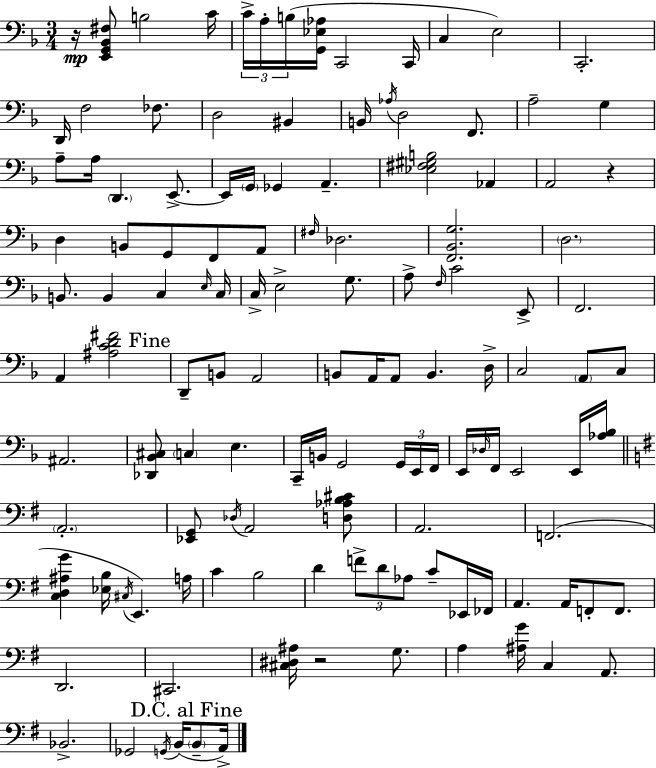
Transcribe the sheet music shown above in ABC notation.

X:1
T:
M:3/4
L:1/8
K:F clef=bass
!mp!z/2 [E,,G,,B,,^F,] =B,4 C/2 | (3!accent!C/2 .A,/2 (=B,/2 [G,,_E,_A,]/2 C,,4 C,,/2 | C,2 E,4) | .C,,6 |
D,,/2 F,4 _F,3/2 | D,4 ^B,,2 | =B,,/2 {/_A,/2} D,4 F,,3/2 | !tenuto!A,4 G,2 |
!tenuto!A, A,/2 D,,3 !accent!E,,3/2- | E,,/2 G,,/2 _G,,2 !tenuto!A,,3 | [_E,^F,^G,=B,]4 _A,,2 | A,,4 z2 |
D,2 =B,, G,, F,, A,, | {^F,/2} _D,6 | [F,,B,,G,]6 | D,6 |
=B,,3/2 =B,,2 C,2 {E,/2} C,/2 | !accent!C,/2 !accent!E,4 G,3/2 | !accent!A, {F,/2} C4 !accent!E,, | F,,6 |
A,,2 [^A,CD^F]4 "^Fine"| !tenuto!D,, =B,, A,,4 | =B,, A,,/2 A,, =B,,3 !accent!D,/2 | C,4 A,, C, |
^A,,6 | [_D,,B,,^C,] =C,2 E,3 | !tenuto!C,,/2 =B,,/2 G,,4 (3G,,/2 E,,/2 F,,/2 | E,,/2 {_D,/2} F,,/2 E,,4 E,,/2 [_A,B,]/2 ||
K:G clef=bass
.A,,6 | [_E,,G,,] {/_D,/2} A,,4 [=D,_A,B,^C] | A,,6 | (=F,,6 |
[C,D,^A,G]2 [_E,B,]/2 {/^C,/2} =E,,3) =A,/2 | C2 B,4 | D2 (3!accent!=F D _A, !tenuto!C _E,,/2 _F,,/2 | A,,3 A,,/2 .=F,, =F,,3/2 |
D,,6 | ^C,,6 | [^C,^D,^A,]/2 z4 G,3/2 | A,2 [^A,G]/2 C,2 =A,,3/2 |
!accent!_B,,6 | _G,,4 {/=G,,/2} (B,,/2 !tenuto!B,, !accent!A,,/2) "^D.C. al Fine"|]